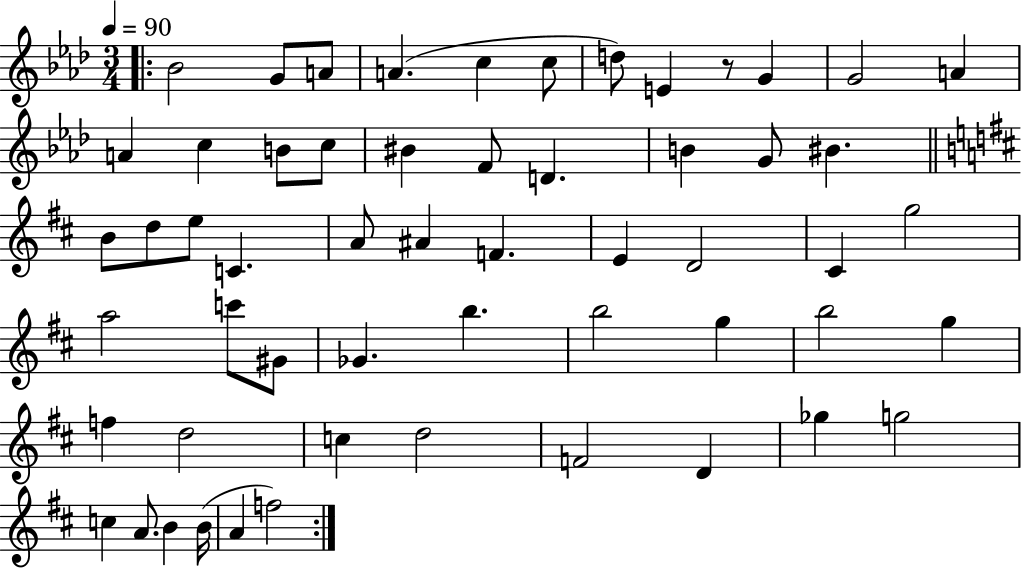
Bb4/h G4/e A4/e A4/q. C5/q C5/e D5/e E4/q R/e G4/q G4/h A4/q A4/q C5/q B4/e C5/e B#4/q F4/e D4/q. B4/q G4/e B#4/q. B4/e D5/e E5/e C4/q. A4/e A#4/q F4/q. E4/q D4/h C#4/q G5/h A5/h C6/e G#4/e Gb4/q. B5/q. B5/h G5/q B5/h G5/q F5/q D5/h C5/q D5/h F4/h D4/q Gb5/q G5/h C5/q A4/e. B4/q B4/s A4/q F5/h